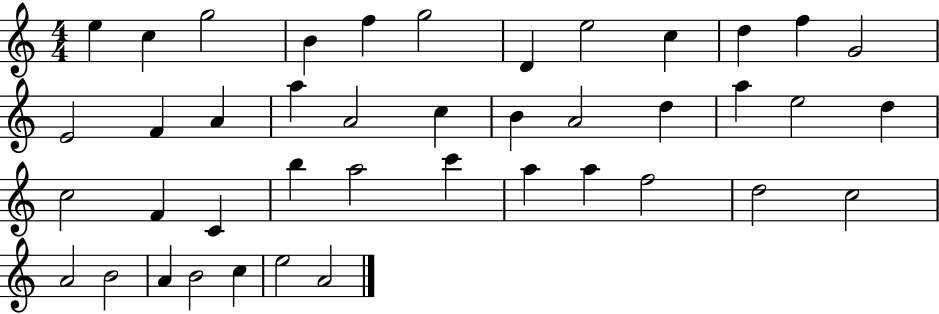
{
  \clef treble
  \numericTimeSignature
  \time 4/4
  \key c \major
  e''4 c''4 g''2 | b'4 f''4 g''2 | d'4 e''2 c''4 | d''4 f''4 g'2 | \break e'2 f'4 a'4 | a''4 a'2 c''4 | b'4 a'2 d''4 | a''4 e''2 d''4 | \break c''2 f'4 c'4 | b''4 a''2 c'''4 | a''4 a''4 f''2 | d''2 c''2 | \break a'2 b'2 | a'4 b'2 c''4 | e''2 a'2 | \bar "|."
}